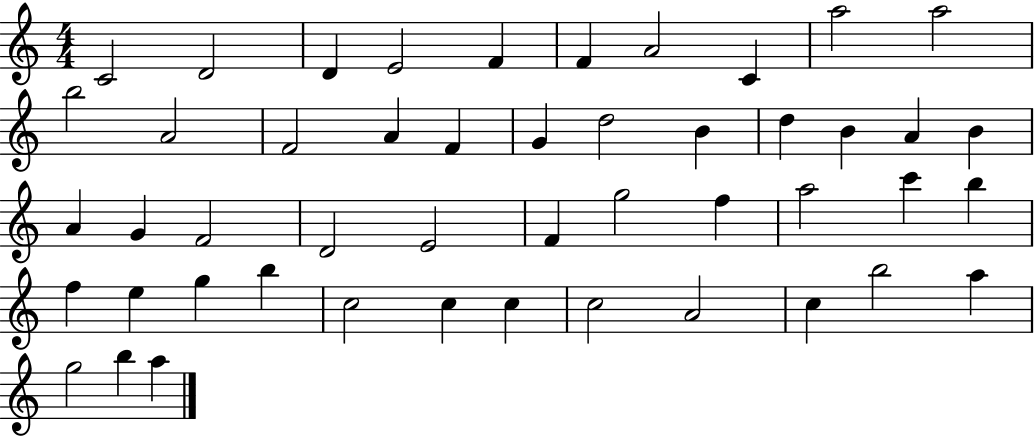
C4/h D4/h D4/q E4/h F4/q F4/q A4/h C4/q A5/h A5/h B5/h A4/h F4/h A4/q F4/q G4/q D5/h B4/q D5/q B4/q A4/q B4/q A4/q G4/q F4/h D4/h E4/h F4/q G5/h F5/q A5/h C6/q B5/q F5/q E5/q G5/q B5/q C5/h C5/q C5/q C5/h A4/h C5/q B5/h A5/q G5/h B5/q A5/q